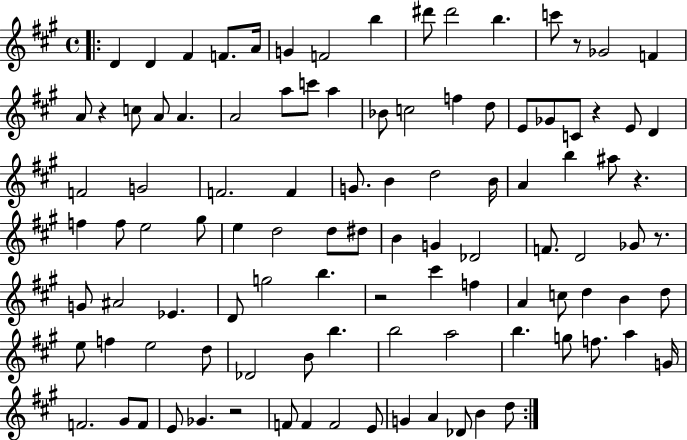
{
  \clef treble
  \time 4/4
  \defaultTimeSignature
  \key a \major
  \repeat volta 2 { \bar ".|:" d'4 d'4 fis'4 f'8. a'16 | g'4 f'2 b''4 | dis'''8 dis'''2 b''4. | c'''8 r8 ges'2 f'4 | \break a'8 r4 c''8 a'8 a'4. | a'2 a''8 c'''8 a''4 | bes'8 c''2 f''4 d''8 | e'8 ges'8 c'8 r4 e'8 d'4 | \break f'2 g'2 | f'2. f'4 | g'8. b'4 d''2 b'16 | a'4 b''4 ais''8 r4. | \break f''4 f''8 e''2 gis''8 | e''4 d''2 d''8 dis''8 | b'4 g'4 des'2 | f'8. d'2 ges'8 r8. | \break g'8 ais'2 ees'4. | d'8 g''2 b''4. | r2 cis'''4 f''4 | a'4 c''8 d''4 b'4 d''8 | \break e''8 f''4 e''2 d''8 | des'2 b'8 b''4. | b''2 a''2 | b''4. g''8 f''8. a''4 g'16 | \break f'2. gis'8 f'8 | e'8 ges'4. r2 | f'8 f'4 f'2 e'8 | g'4 a'4 des'8 b'4 d''8 | \break }
}